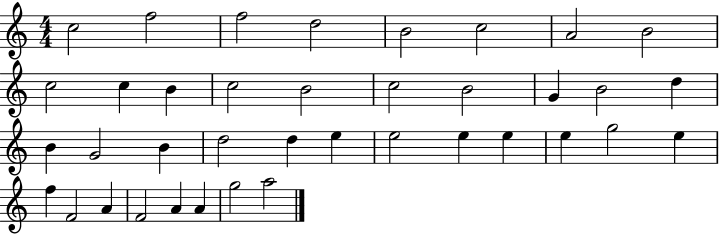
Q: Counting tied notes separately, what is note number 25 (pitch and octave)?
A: E5